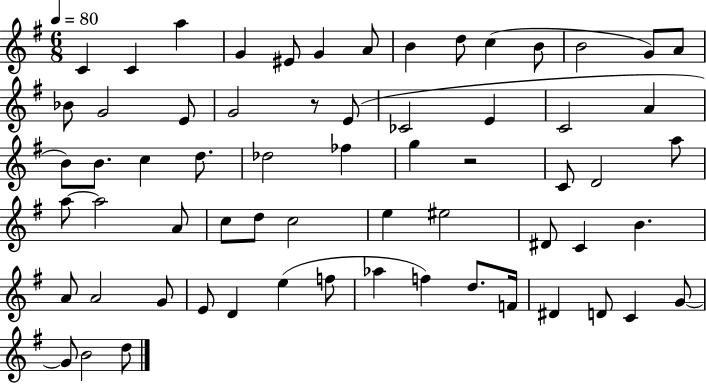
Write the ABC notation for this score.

X:1
T:
M:6/8
L:1/8
Q:1/4=80
K:G
C2 C2 a2 | G2 ^E G2 A | B2 d (c2 B | B4 G) A |
_B G4 E | G4 z (E | _C4 E2 | C4 A2 |
B) B3/2 c2 d3/2 | _d4 _f2 | g2 z4 | C D4 a |
a- a4 A | c d c4 | e2 ^e4 | ^D C2 B3 |
A A4 G | E D2 (e2 =f | _a2 =f2) d3/2 =F/2 | ^D2 =D C2 G- |
G B4 d |]